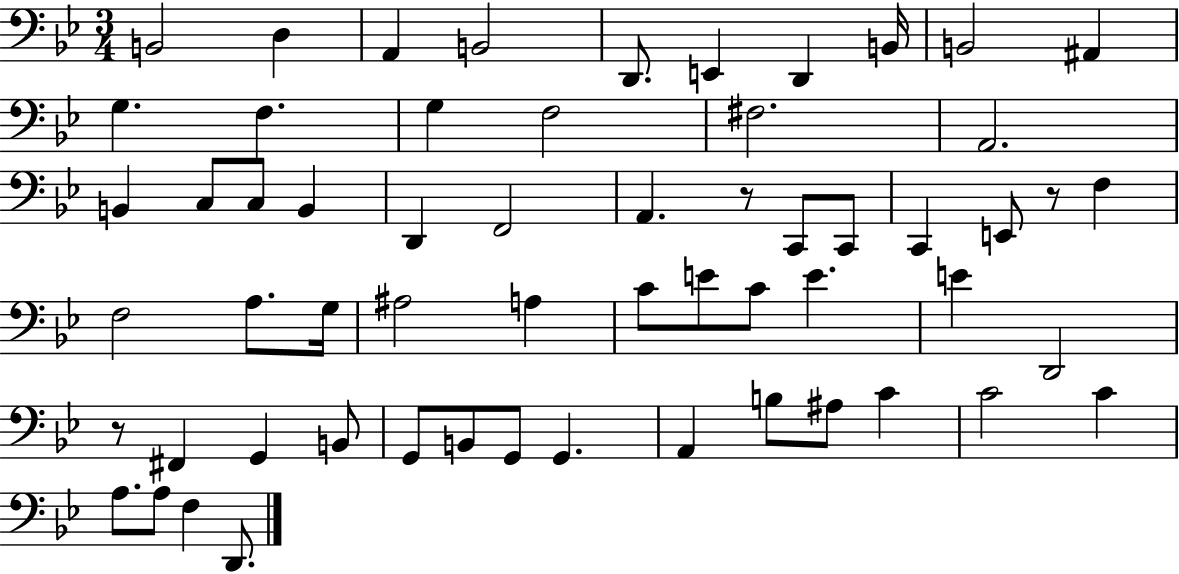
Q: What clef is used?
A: bass